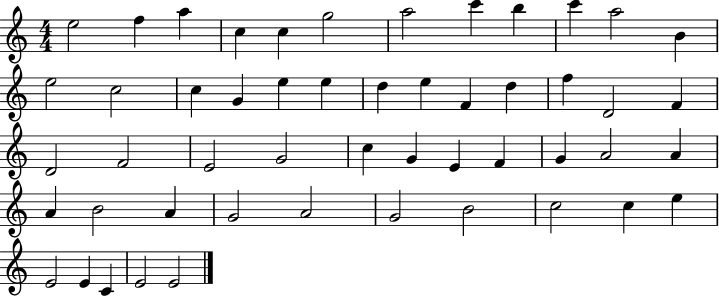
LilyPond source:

{
  \clef treble
  \numericTimeSignature
  \time 4/4
  \key c \major
  e''2 f''4 a''4 | c''4 c''4 g''2 | a''2 c'''4 b''4 | c'''4 a''2 b'4 | \break e''2 c''2 | c''4 g'4 e''4 e''4 | d''4 e''4 f'4 d''4 | f''4 d'2 f'4 | \break d'2 f'2 | e'2 g'2 | c''4 g'4 e'4 f'4 | g'4 a'2 a'4 | \break a'4 b'2 a'4 | g'2 a'2 | g'2 b'2 | c''2 c''4 e''4 | \break e'2 e'4 c'4 | e'2 e'2 | \bar "|."
}